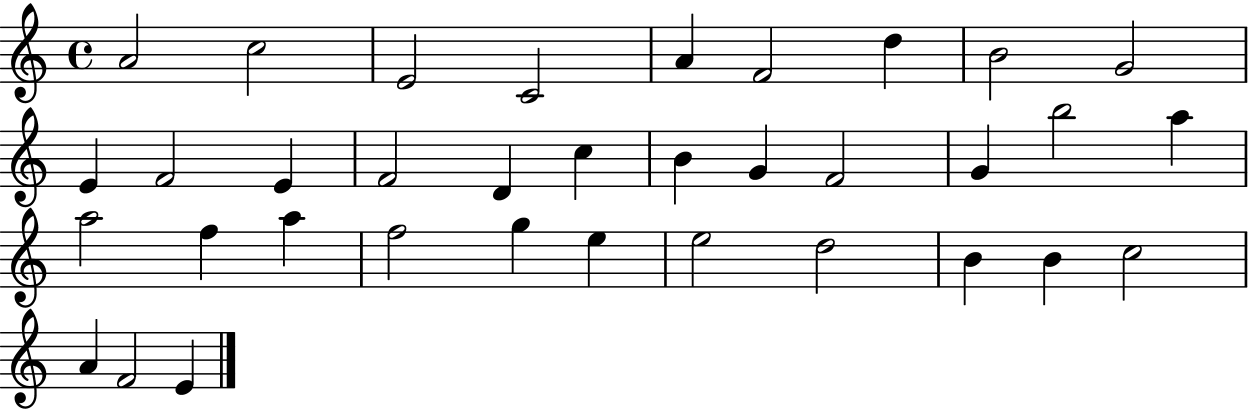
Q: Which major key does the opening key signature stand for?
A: C major